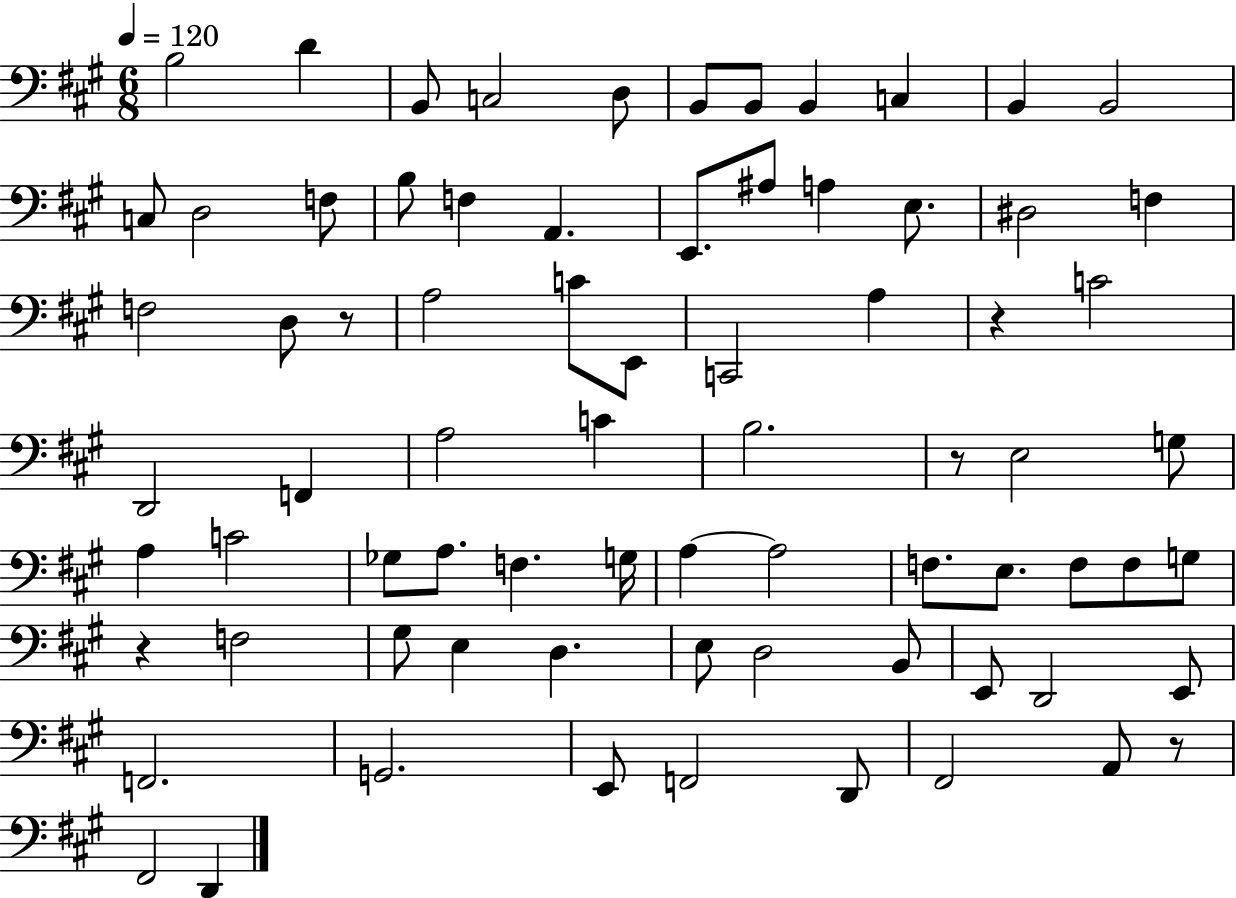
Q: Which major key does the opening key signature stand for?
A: A major